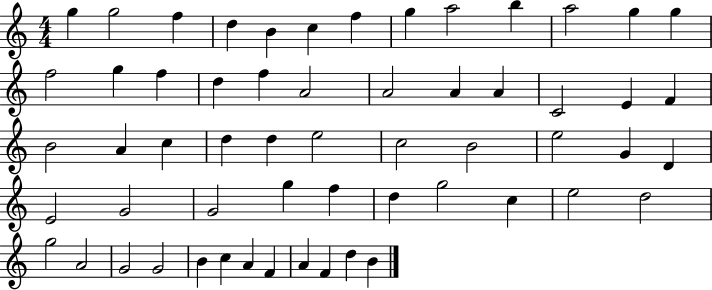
X:1
T:
M:4/4
L:1/8
K:C
g2 g4 f2 | d2 B2 c2 f2 | g2 a4 b2 | a4 g2 g2 |
f4 g2 f2 | d2 f2 A4 | A4 A2 A2 | C4 E2 F2 |
B4 A2 c2 | d2 d2 e4 | c4 B4 | e4 G2 D2 |
E4 G4 | G4 g2 f2 | d2 g4 c2 | e4 d4 |
g4 A4 | G4 G4 | B2 c2 A2 F2 | A2 F2 d2 B2 |]